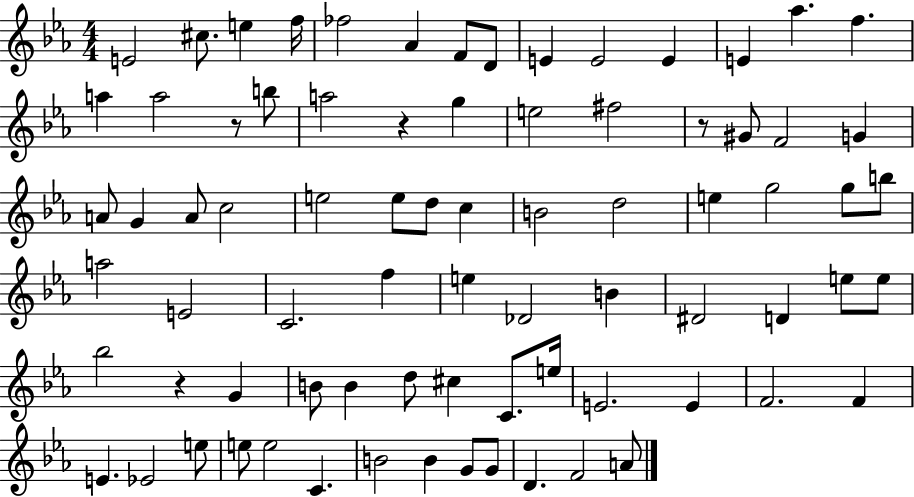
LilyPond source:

{
  \clef treble
  \numericTimeSignature
  \time 4/4
  \key ees \major
  e'2 cis''8. e''4 f''16 | fes''2 aes'4 f'8 d'8 | e'4 e'2 e'4 | e'4 aes''4. f''4. | \break a''4 a''2 r8 b''8 | a''2 r4 g''4 | e''2 fis''2 | r8 gis'8 f'2 g'4 | \break a'8 g'4 a'8 c''2 | e''2 e''8 d''8 c''4 | b'2 d''2 | e''4 g''2 g''8 b''8 | \break a''2 e'2 | c'2. f''4 | e''4 des'2 b'4 | dis'2 d'4 e''8 e''8 | \break bes''2 r4 g'4 | b'8 b'4 d''8 cis''4 c'8. e''16 | e'2. e'4 | f'2. f'4 | \break e'4. ees'2 e''8 | e''8 e''2 c'4. | b'2 b'4 g'8 g'8 | d'4. f'2 a'8 | \break \bar "|."
}